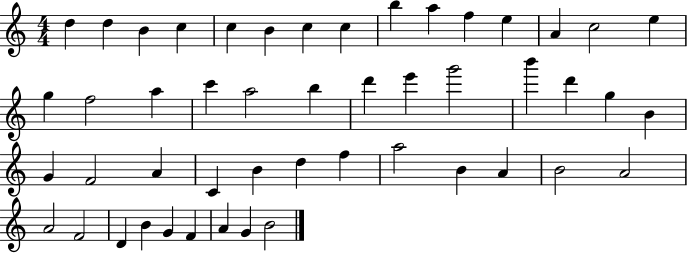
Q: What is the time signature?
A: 4/4